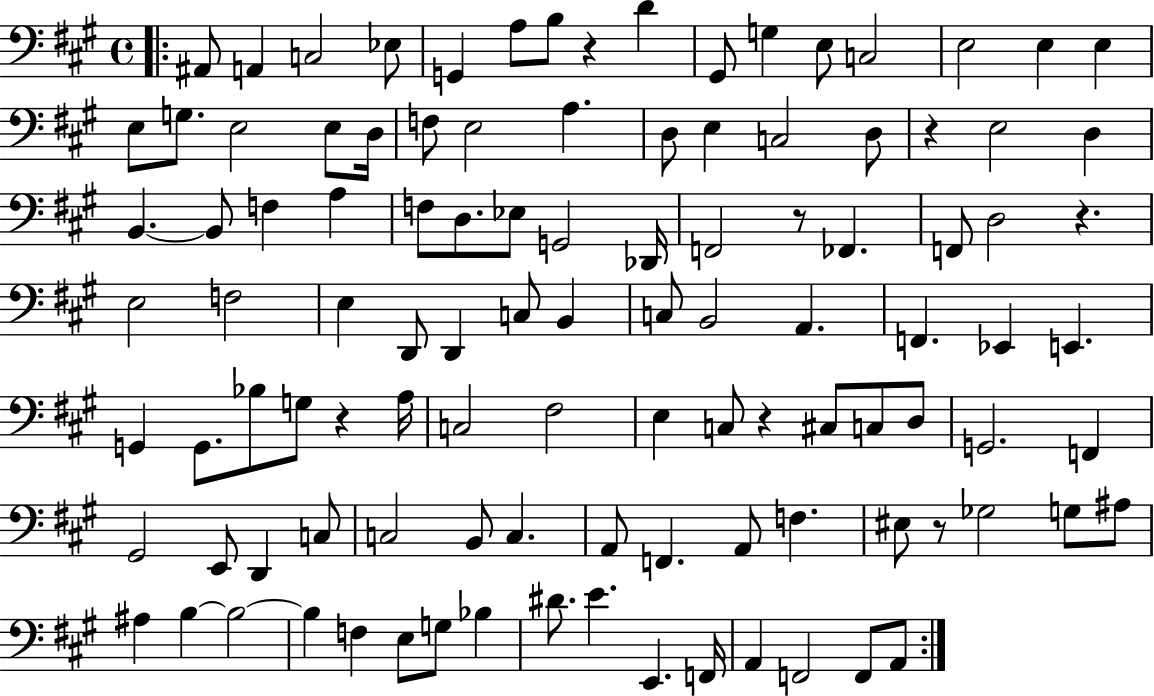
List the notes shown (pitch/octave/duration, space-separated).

A#2/e A2/q C3/h Eb3/e G2/q A3/e B3/e R/q D4/q G#2/e G3/q E3/e C3/h E3/h E3/q E3/q E3/e G3/e. E3/h E3/e D3/s F3/e E3/h A3/q. D3/e E3/q C3/h D3/e R/q E3/h D3/q B2/q. B2/e F3/q A3/q F3/e D3/e. Eb3/e G2/h Db2/s F2/h R/e Fb2/q. F2/e D3/h R/q. E3/h F3/h E3/q D2/e D2/q C3/e B2/q C3/e B2/h A2/q. F2/q. Eb2/q E2/q. G2/q G2/e. Bb3/e G3/e R/q A3/s C3/h F#3/h E3/q C3/e R/q C#3/e C3/e D3/e G2/h. F2/q G#2/h E2/e D2/q C3/e C3/h B2/e C3/q. A2/e F2/q. A2/e F3/q. E#3/e R/e Gb3/h G3/e A#3/e A#3/q B3/q B3/h B3/q F3/q E3/e G3/e Bb3/q D#4/e. E4/q. E2/q. F2/s A2/q F2/h F2/e A2/e